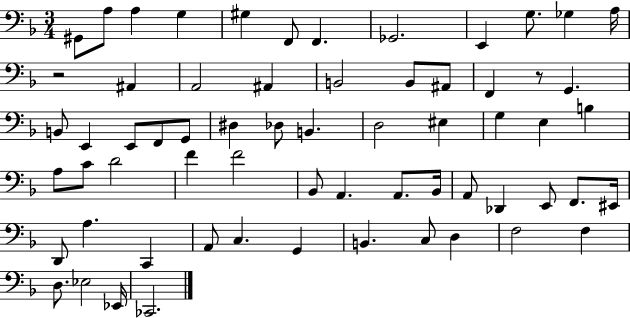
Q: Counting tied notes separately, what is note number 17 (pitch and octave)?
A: B2